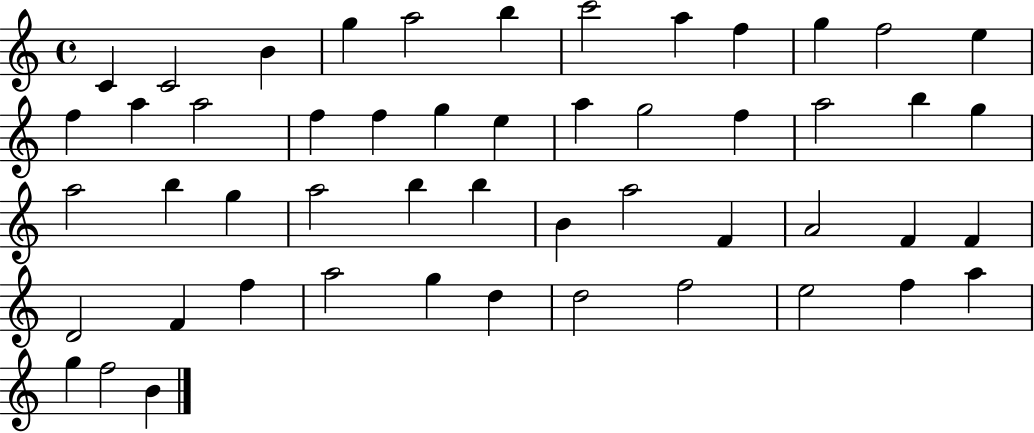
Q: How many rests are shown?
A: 0